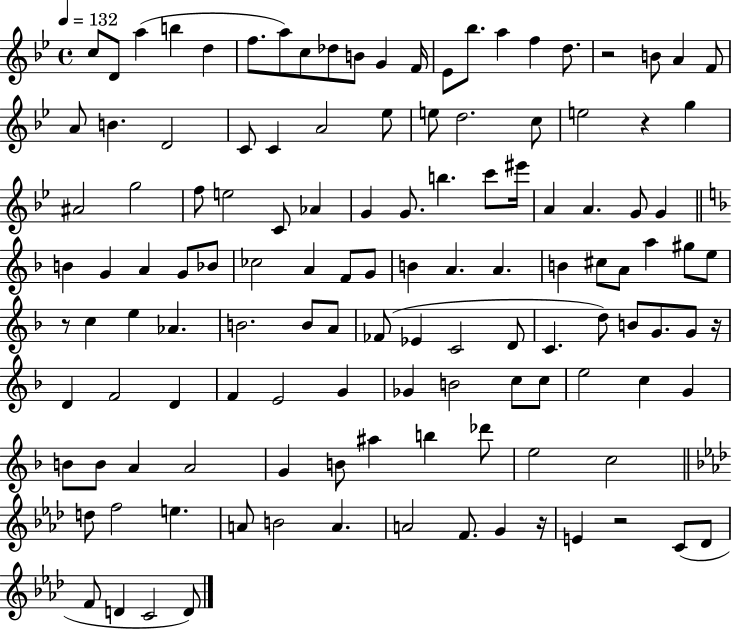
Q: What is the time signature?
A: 4/4